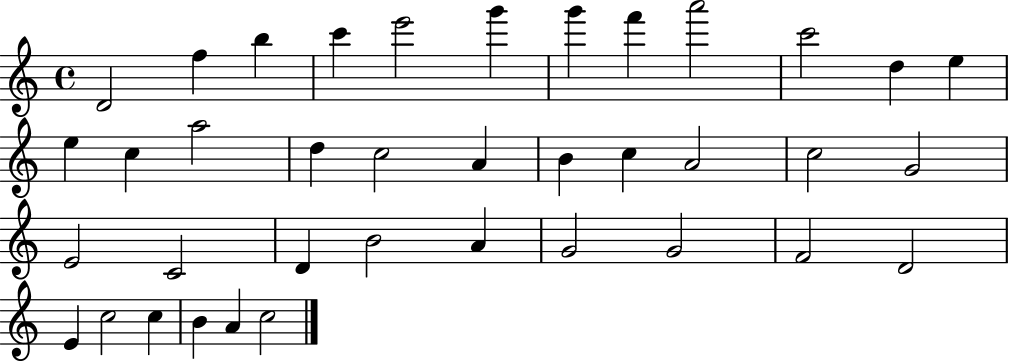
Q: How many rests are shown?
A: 0